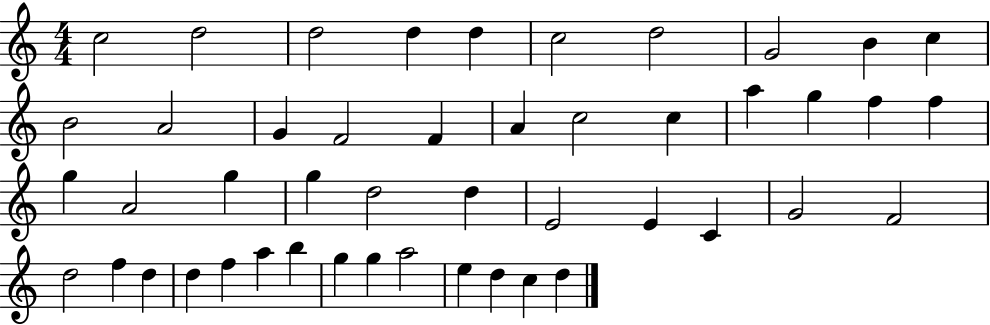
X:1
T:
M:4/4
L:1/8
K:C
c4 d4 | d4 d2 d2 | c4 d4 | G4 B2 c2 |
B4 A4 | G2 F4 F2 | A2 c4 c2 | a2 g2 f2 f2 |
g2 A4 g2 | g2 d4 d2 | E4 E2 C2 | G4 F4 |
d4 f2 d2 | d2 f2 a2 b2 | g2 g2 a4 | e2 d2 c2 d2 |]